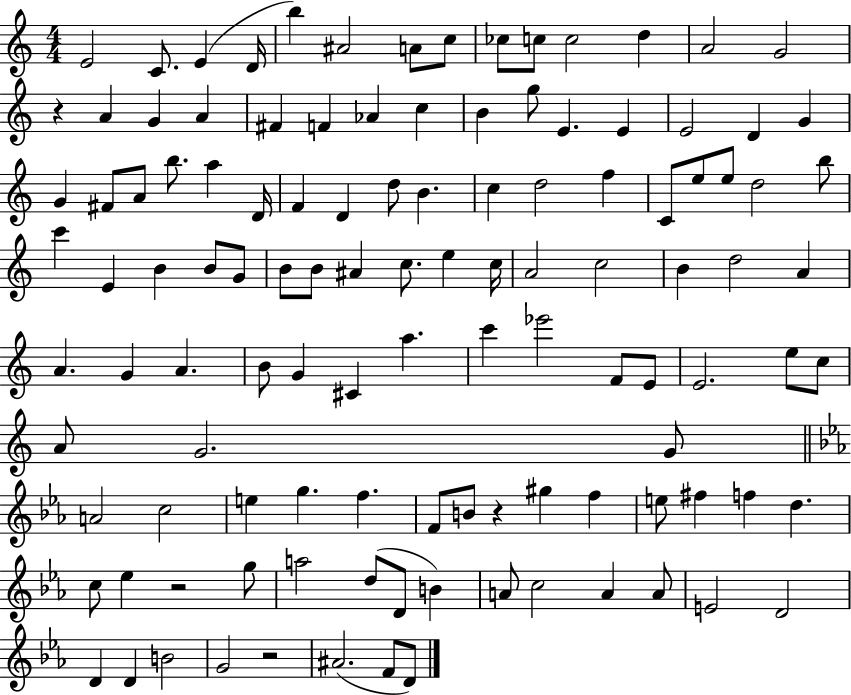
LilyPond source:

{
  \clef treble
  \numericTimeSignature
  \time 4/4
  \key c \major
  e'2 c'8. e'4( d'16 | b''4) ais'2 a'8 c''8 | ces''8 c''8 c''2 d''4 | a'2 g'2 | \break r4 a'4 g'4 a'4 | fis'4 f'4 aes'4 c''4 | b'4 g''8 e'4. e'4 | e'2 d'4 g'4 | \break g'4 fis'8 a'8 b''8. a''4 d'16 | f'4 d'4 d''8 b'4. | c''4 d''2 f''4 | c'8 e''8 e''8 d''2 b''8 | \break c'''4 e'4 b'4 b'8 g'8 | b'8 b'8 ais'4 c''8. e''4 c''16 | a'2 c''2 | b'4 d''2 a'4 | \break a'4. g'4 a'4. | b'8 g'4 cis'4 a''4. | c'''4 ees'''2 f'8 e'8 | e'2. e''8 c''8 | \break a'8 g'2. g'8 | \bar "||" \break \key ees \major a'2 c''2 | e''4 g''4. f''4. | f'8 b'8 r4 gis''4 f''4 | e''8 fis''4 f''4 d''4. | \break c''8 ees''4 r2 g''8 | a''2 d''8( d'8 b'4) | a'8 c''2 a'4 a'8 | e'2 d'2 | \break d'4 d'4 b'2 | g'2 r2 | ais'2.( f'8 d'8) | \bar "|."
}